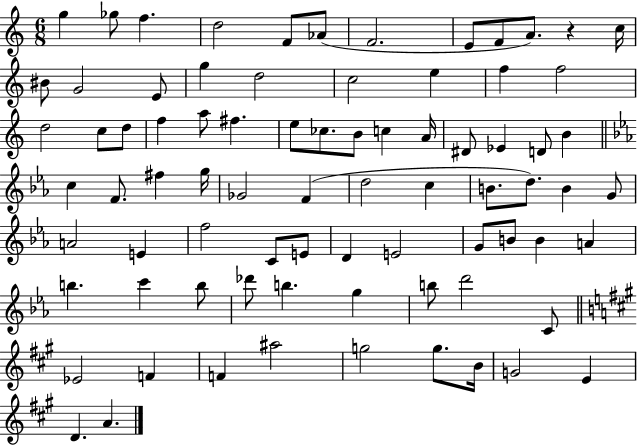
G5/q Gb5/e F5/q. D5/h F4/e Ab4/e F4/h. E4/e F4/e A4/e. R/q C5/s B#4/e G4/h E4/e G5/q D5/h C5/h E5/q F5/q F5/h D5/h C5/e D5/e F5/q A5/e F#5/q. E5/e Cb5/e. B4/e C5/q A4/s D#4/e Eb4/q D4/e B4/q C5/q F4/e. F#5/q G5/s Gb4/h F4/q D5/h C5/q B4/e. D5/e. B4/q G4/e A4/h E4/q F5/h C4/e E4/e D4/q E4/h G4/e B4/e B4/q A4/q B5/q. C6/q B5/e Db6/e B5/q. G5/q B5/e D6/h C4/e Eb4/h F4/q F4/q A#5/h G5/h G5/e. B4/s G4/h E4/q D4/q. A4/q.